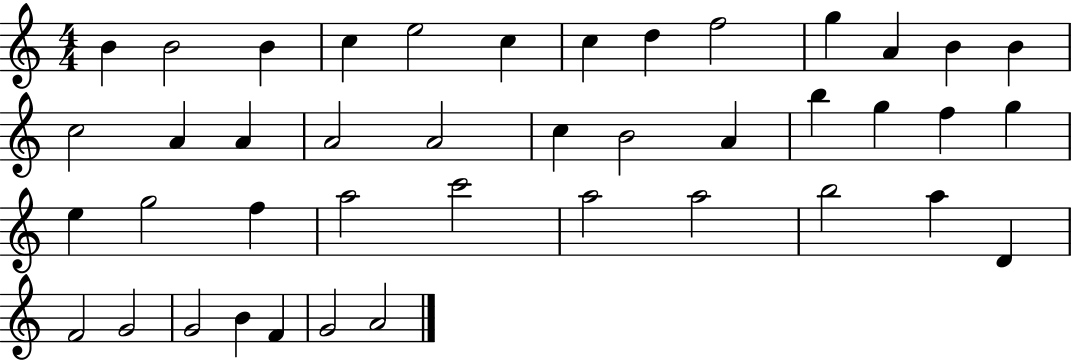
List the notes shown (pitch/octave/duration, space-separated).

B4/q B4/h B4/q C5/q E5/h C5/q C5/q D5/q F5/h G5/q A4/q B4/q B4/q C5/h A4/q A4/q A4/h A4/h C5/q B4/h A4/q B5/q G5/q F5/q G5/q E5/q G5/h F5/q A5/h C6/h A5/h A5/h B5/h A5/q D4/q F4/h G4/h G4/h B4/q F4/q G4/h A4/h